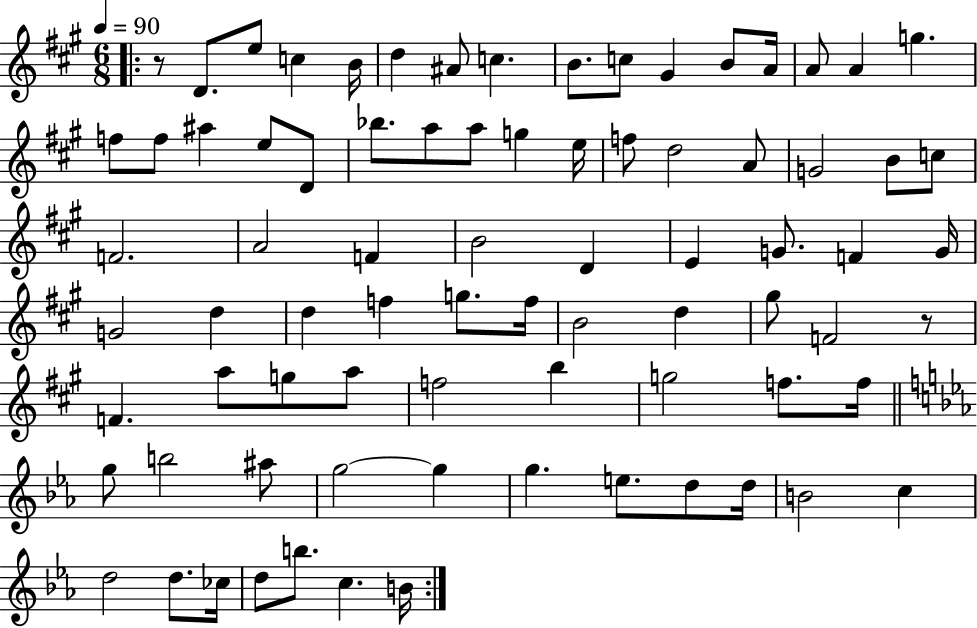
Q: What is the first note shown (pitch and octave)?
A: D4